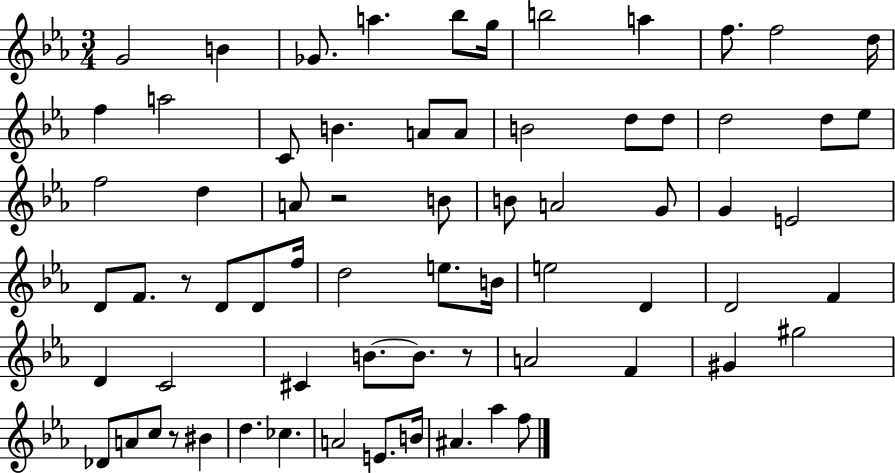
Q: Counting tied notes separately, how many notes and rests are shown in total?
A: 69